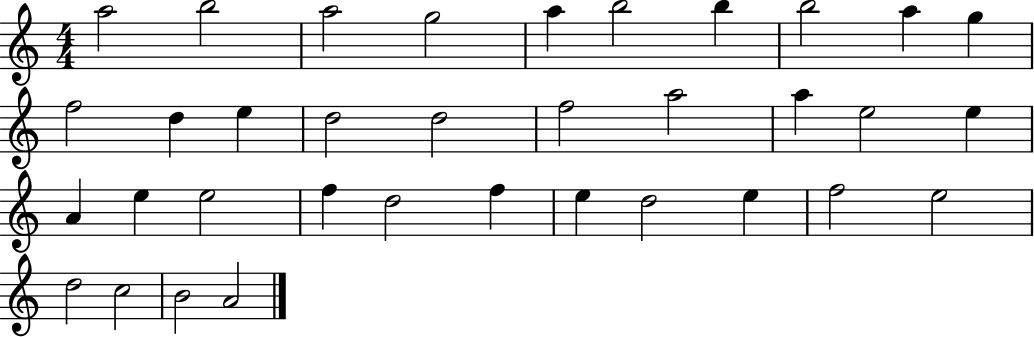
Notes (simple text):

A5/h B5/h A5/h G5/h A5/q B5/h B5/q B5/h A5/q G5/q F5/h D5/q E5/q D5/h D5/h F5/h A5/h A5/q E5/h E5/q A4/q E5/q E5/h F5/q D5/h F5/q E5/q D5/h E5/q F5/h E5/h D5/h C5/h B4/h A4/h